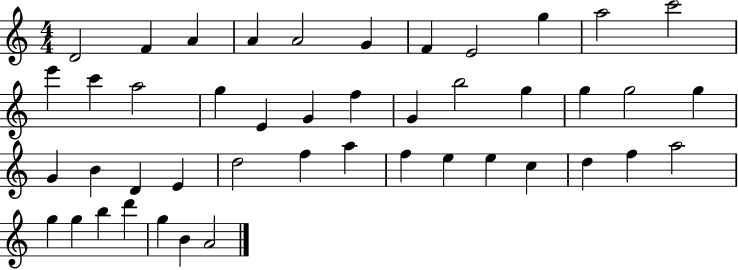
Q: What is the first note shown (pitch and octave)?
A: D4